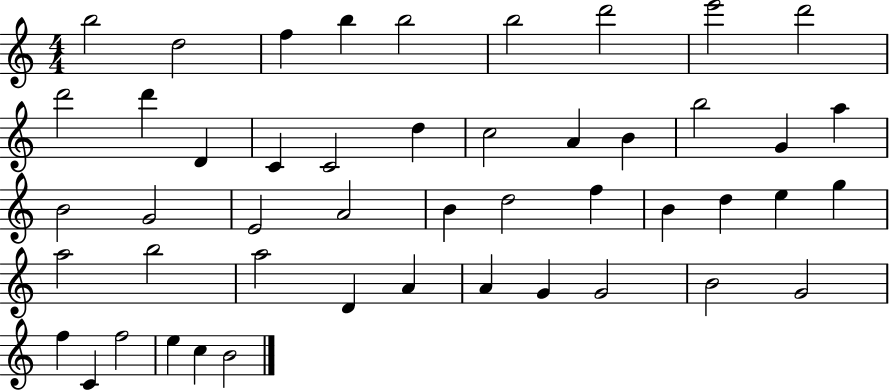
B5/h D5/h F5/q B5/q B5/h B5/h D6/h E6/h D6/h D6/h D6/q D4/q C4/q C4/h D5/q C5/h A4/q B4/q B5/h G4/q A5/q B4/h G4/h E4/h A4/h B4/q D5/h F5/q B4/q D5/q E5/q G5/q A5/h B5/h A5/h D4/q A4/q A4/q G4/q G4/h B4/h G4/h F5/q C4/q F5/h E5/q C5/q B4/h